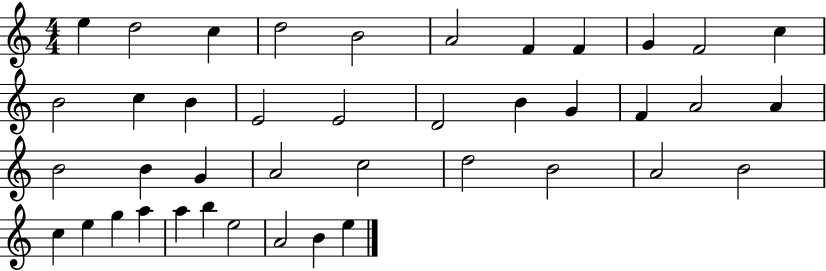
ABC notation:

X:1
T:
M:4/4
L:1/8
K:C
e2 d4 c2 | d4 B4 | A4 F2 F2 | G2 F4 c2 |
B4 c2 B2 | E4 E4 | D4 B2 G2 | F2 A4 A2 |
B4 B2 G2 | A4 c4 | d4 B4 | A4 B4 |
c2 e2 g2 a2 | a2 b2 e4 | A4 B2 e2 |]